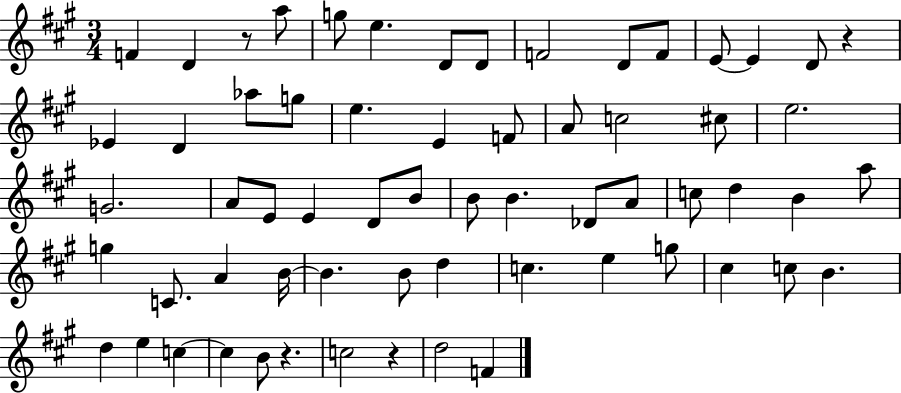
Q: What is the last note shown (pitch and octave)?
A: F4